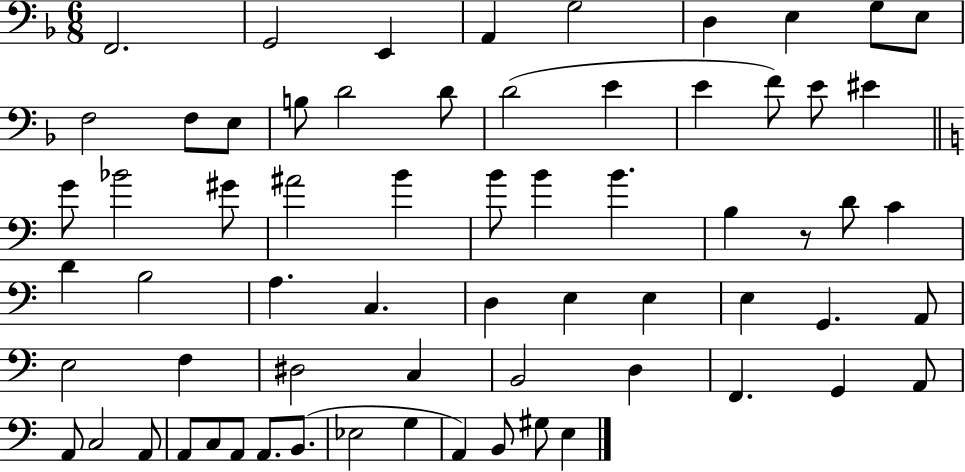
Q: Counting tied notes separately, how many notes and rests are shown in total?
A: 66